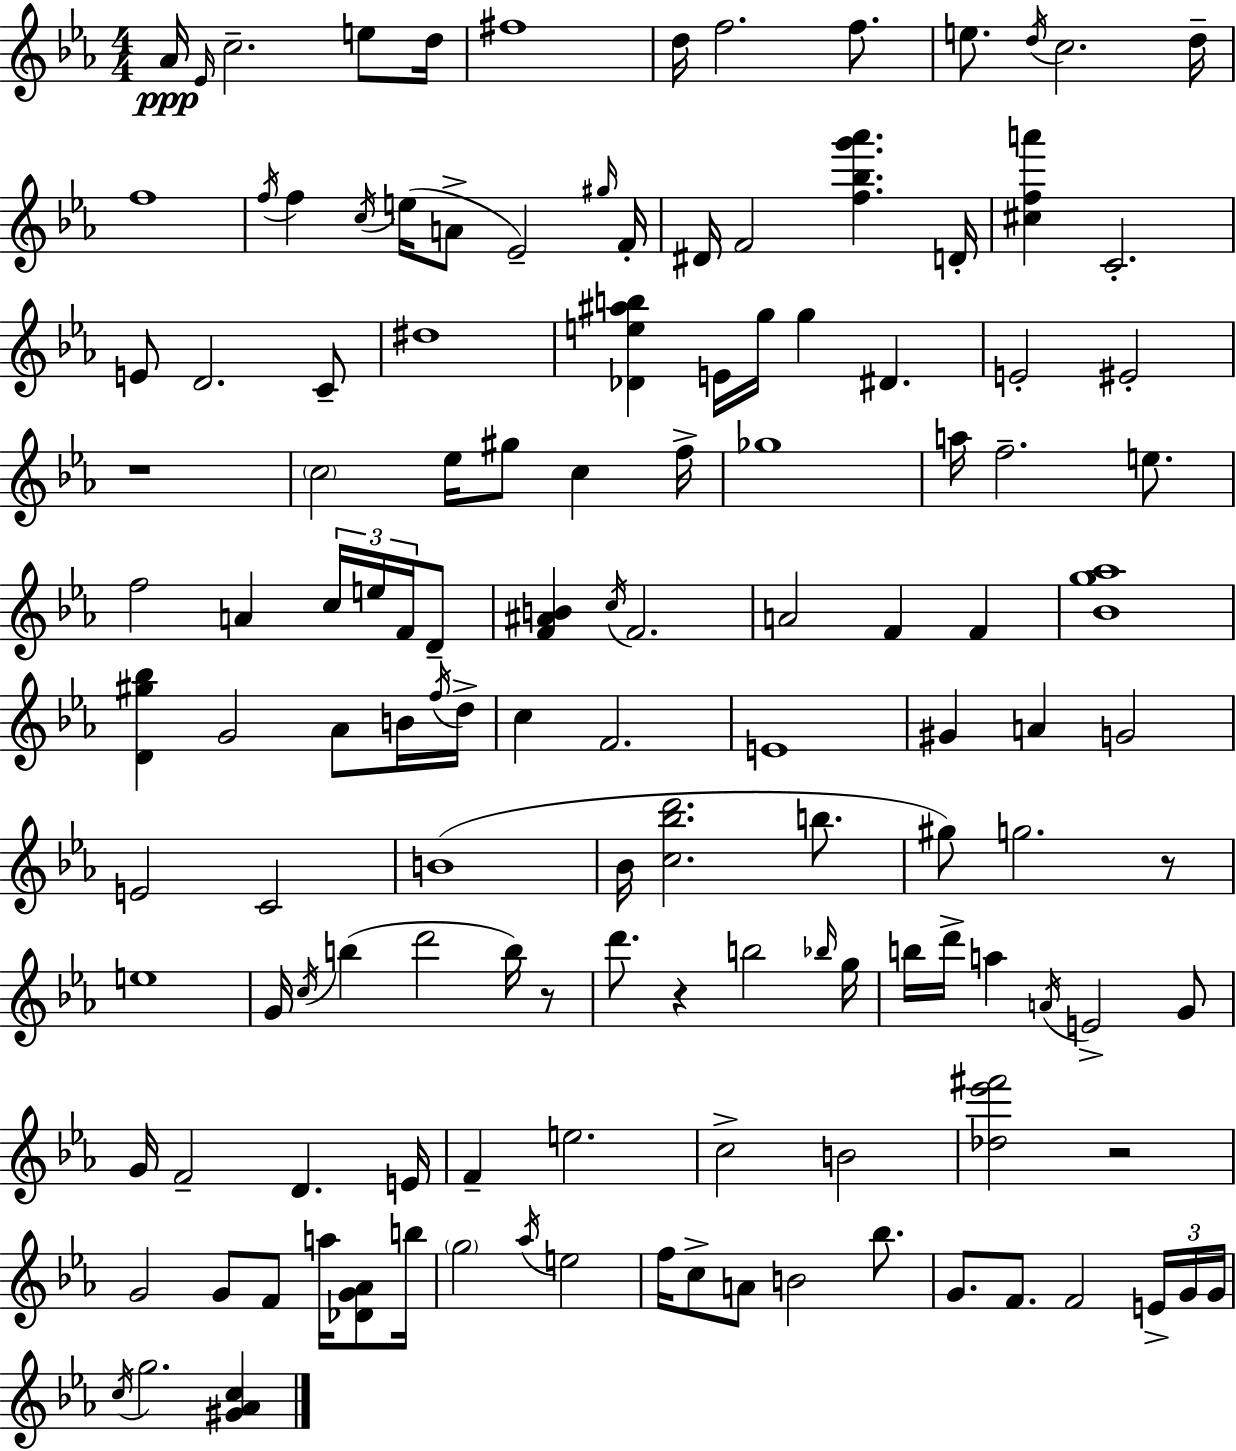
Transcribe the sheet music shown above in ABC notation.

X:1
T:
M:4/4
L:1/8
K:Eb
!ppp!A/2 {E/2} !tenuto!c6 =e d/2 | ^f8 | d/2 f6 f3/2 | =e3/2 {/d/2} c6 !tenuto!d/2 |
f8 | {/f/2} f2 {/c/2} (=e/2 !accent!=A !tenuto!_E4) {^g/2} .F/2 | ^D/2 F4 [fbg'a']3 .=D/2 | [^cf=a']2 .=C6 |
=E D6 !tenuto!C | ^d8 | [_D=e^a=b]2 =E/2 g/2 g2 ^D3 | .=E4 .^E4 |
z8 | c4 e/2 ^g c2 !accent!f/2 | _g8 | =a/2 !tenuto!f6 =e3/2 |
f4 =A2 (3c/2 =e/2 F/2 !tenuto!D | [F^A=B]2 {/c/2} F6 | =A4 F2 F2 | [Bga]8 |
[D^gb]2 =G4 A =B/2 {/f/2} !accent!d/2 | c2 F6 | =E8 | ^G2 =A2 =G4 |
=E4 C4 | (=B8 | B/2 [cbd']6 =b3/2 | ^g) =g6 z |
=e8 | G/2 {/c/2} (=b2 d'4 =b/2) z | d'3/2 z2 =b4 {_b/2} g/2 | =b/2 !accent!d'/2 =a2 {/=A/2} !accent!=E4 G |
G/2 !tenuto!F4 D3 =E/2 | !tenuto!F2 =e6 | !accent!c4 =B4 | [_de'^f']4 z4 |
G4 G F =a/2 [_DG_A] =b/2 | g4 {/a/2} =e4 | f/2 !accent!c =A =B4 _b3/2 | G3/2 F3/2 F4 (3!accent!=E/2 G/2 G/2 |
{/c/2} g6 [^GAc]2 |]